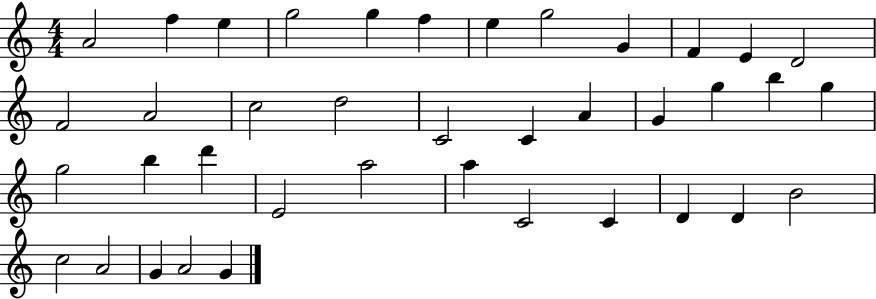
A4/h F5/q E5/q G5/h G5/q F5/q E5/q G5/h G4/q F4/q E4/q D4/h F4/h A4/h C5/h D5/h C4/h C4/q A4/q G4/q G5/q B5/q G5/q G5/h B5/q D6/q E4/h A5/h A5/q C4/h C4/q D4/q D4/q B4/h C5/h A4/h G4/q A4/h G4/q